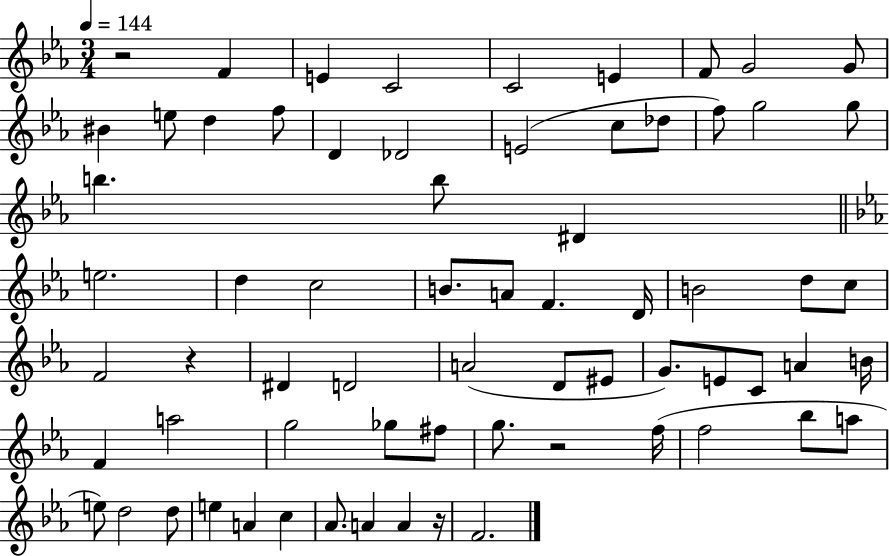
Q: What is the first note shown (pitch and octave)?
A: F4